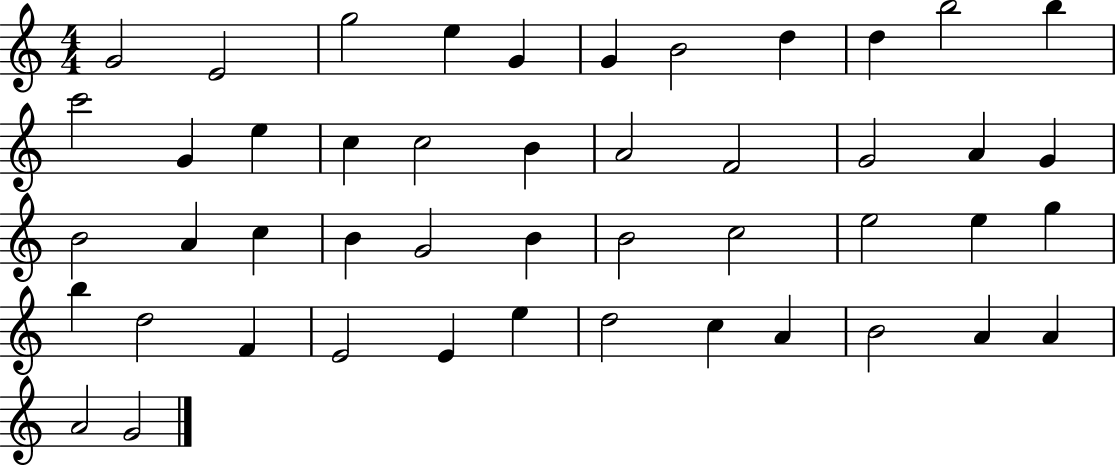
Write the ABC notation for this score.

X:1
T:
M:4/4
L:1/8
K:C
G4 E4 | g4 e2 G2 | G2 B4 d2 | d2 b4 b2 |
c'4 G2 e2 | c2 c4 B2 | A4 F4 | G4 A2 G2 |
B4 A2 c2 | B2 G4 B2 | B4 c4 | e4 e2 g2 |
b2 d4 F2 | E4 E2 e2 | d4 c2 A2 | B4 A2 A2 |
A4 G4 |]